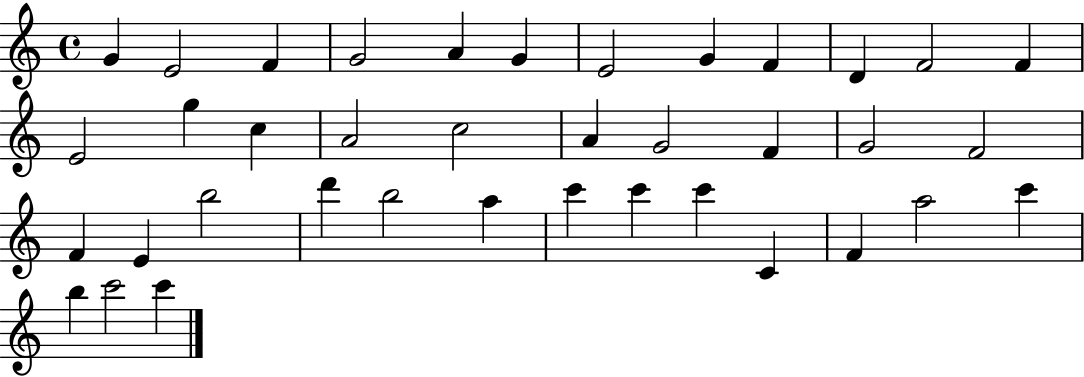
G4/q E4/h F4/q G4/h A4/q G4/q E4/h G4/q F4/q D4/q F4/h F4/q E4/h G5/q C5/q A4/h C5/h A4/q G4/h F4/q G4/h F4/h F4/q E4/q B5/h D6/q B5/h A5/q C6/q C6/q C6/q C4/q F4/q A5/h C6/q B5/q C6/h C6/q